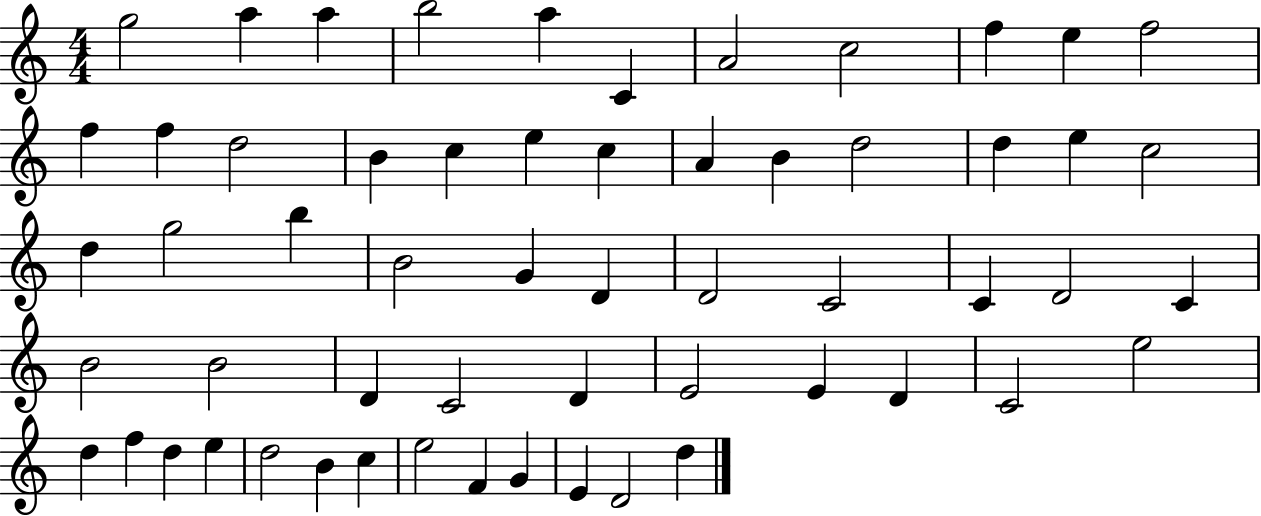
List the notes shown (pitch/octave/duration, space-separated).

G5/h A5/q A5/q B5/h A5/q C4/q A4/h C5/h F5/q E5/q F5/h F5/q F5/q D5/h B4/q C5/q E5/q C5/q A4/q B4/q D5/h D5/q E5/q C5/h D5/q G5/h B5/q B4/h G4/q D4/q D4/h C4/h C4/q D4/h C4/q B4/h B4/h D4/q C4/h D4/q E4/h E4/q D4/q C4/h E5/h D5/q F5/q D5/q E5/q D5/h B4/q C5/q E5/h F4/q G4/q E4/q D4/h D5/q